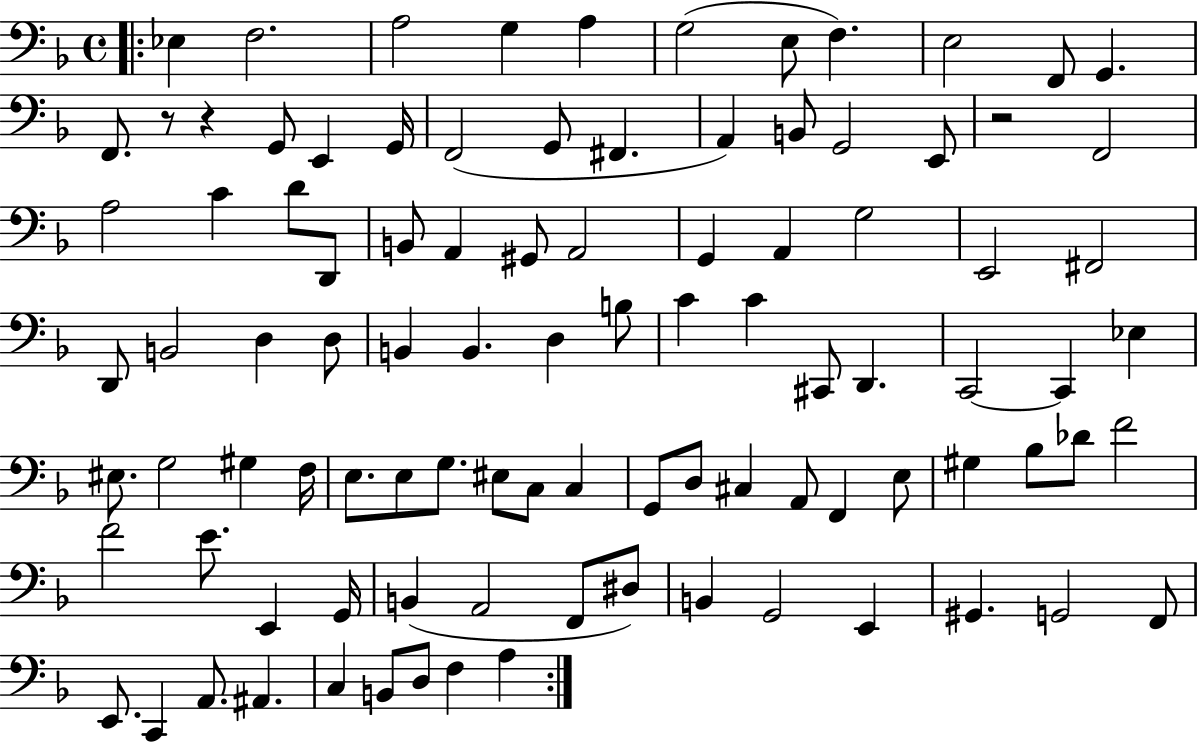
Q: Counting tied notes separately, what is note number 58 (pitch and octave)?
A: G3